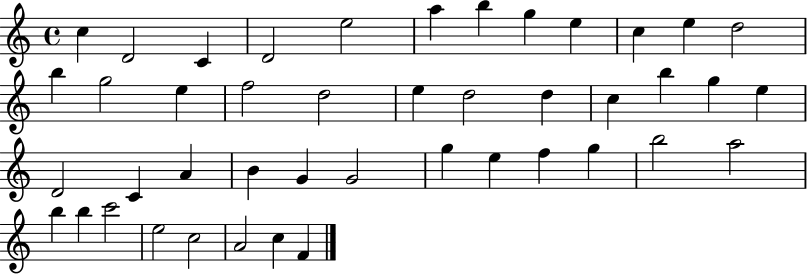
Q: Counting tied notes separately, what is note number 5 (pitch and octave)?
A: E5